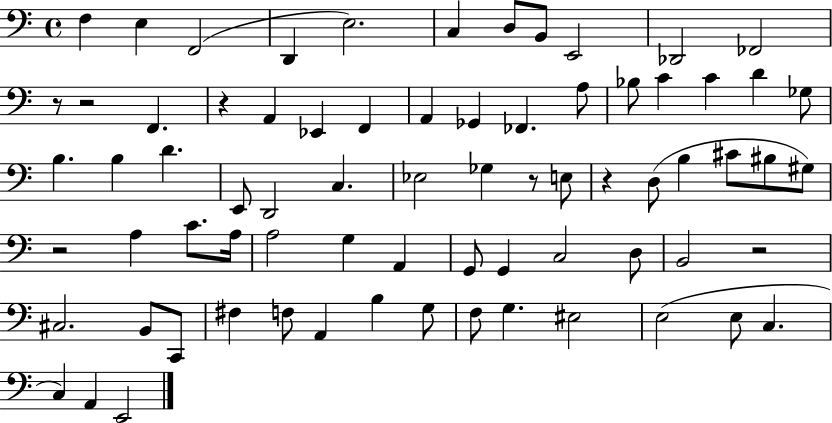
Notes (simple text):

F3/q E3/q F2/h D2/q E3/h. C3/q D3/e B2/e E2/h Db2/h Fb2/h R/e R/h F2/q. R/q A2/q Eb2/q F2/q A2/q Gb2/q Fb2/q. A3/e Bb3/e C4/q C4/q D4/q Gb3/e B3/q. B3/q D4/q. E2/e D2/h C3/q. Eb3/h Gb3/q R/e E3/e R/q D3/e B3/q C#4/e B#3/e G#3/e R/h A3/q C4/e. A3/s A3/h G3/q A2/q G2/e G2/q C3/h D3/e B2/h R/h C#3/h. B2/e C2/e F#3/q F3/e A2/q B3/q G3/e F3/e G3/q. E#3/h E3/h E3/e C3/q. C3/q A2/q E2/h